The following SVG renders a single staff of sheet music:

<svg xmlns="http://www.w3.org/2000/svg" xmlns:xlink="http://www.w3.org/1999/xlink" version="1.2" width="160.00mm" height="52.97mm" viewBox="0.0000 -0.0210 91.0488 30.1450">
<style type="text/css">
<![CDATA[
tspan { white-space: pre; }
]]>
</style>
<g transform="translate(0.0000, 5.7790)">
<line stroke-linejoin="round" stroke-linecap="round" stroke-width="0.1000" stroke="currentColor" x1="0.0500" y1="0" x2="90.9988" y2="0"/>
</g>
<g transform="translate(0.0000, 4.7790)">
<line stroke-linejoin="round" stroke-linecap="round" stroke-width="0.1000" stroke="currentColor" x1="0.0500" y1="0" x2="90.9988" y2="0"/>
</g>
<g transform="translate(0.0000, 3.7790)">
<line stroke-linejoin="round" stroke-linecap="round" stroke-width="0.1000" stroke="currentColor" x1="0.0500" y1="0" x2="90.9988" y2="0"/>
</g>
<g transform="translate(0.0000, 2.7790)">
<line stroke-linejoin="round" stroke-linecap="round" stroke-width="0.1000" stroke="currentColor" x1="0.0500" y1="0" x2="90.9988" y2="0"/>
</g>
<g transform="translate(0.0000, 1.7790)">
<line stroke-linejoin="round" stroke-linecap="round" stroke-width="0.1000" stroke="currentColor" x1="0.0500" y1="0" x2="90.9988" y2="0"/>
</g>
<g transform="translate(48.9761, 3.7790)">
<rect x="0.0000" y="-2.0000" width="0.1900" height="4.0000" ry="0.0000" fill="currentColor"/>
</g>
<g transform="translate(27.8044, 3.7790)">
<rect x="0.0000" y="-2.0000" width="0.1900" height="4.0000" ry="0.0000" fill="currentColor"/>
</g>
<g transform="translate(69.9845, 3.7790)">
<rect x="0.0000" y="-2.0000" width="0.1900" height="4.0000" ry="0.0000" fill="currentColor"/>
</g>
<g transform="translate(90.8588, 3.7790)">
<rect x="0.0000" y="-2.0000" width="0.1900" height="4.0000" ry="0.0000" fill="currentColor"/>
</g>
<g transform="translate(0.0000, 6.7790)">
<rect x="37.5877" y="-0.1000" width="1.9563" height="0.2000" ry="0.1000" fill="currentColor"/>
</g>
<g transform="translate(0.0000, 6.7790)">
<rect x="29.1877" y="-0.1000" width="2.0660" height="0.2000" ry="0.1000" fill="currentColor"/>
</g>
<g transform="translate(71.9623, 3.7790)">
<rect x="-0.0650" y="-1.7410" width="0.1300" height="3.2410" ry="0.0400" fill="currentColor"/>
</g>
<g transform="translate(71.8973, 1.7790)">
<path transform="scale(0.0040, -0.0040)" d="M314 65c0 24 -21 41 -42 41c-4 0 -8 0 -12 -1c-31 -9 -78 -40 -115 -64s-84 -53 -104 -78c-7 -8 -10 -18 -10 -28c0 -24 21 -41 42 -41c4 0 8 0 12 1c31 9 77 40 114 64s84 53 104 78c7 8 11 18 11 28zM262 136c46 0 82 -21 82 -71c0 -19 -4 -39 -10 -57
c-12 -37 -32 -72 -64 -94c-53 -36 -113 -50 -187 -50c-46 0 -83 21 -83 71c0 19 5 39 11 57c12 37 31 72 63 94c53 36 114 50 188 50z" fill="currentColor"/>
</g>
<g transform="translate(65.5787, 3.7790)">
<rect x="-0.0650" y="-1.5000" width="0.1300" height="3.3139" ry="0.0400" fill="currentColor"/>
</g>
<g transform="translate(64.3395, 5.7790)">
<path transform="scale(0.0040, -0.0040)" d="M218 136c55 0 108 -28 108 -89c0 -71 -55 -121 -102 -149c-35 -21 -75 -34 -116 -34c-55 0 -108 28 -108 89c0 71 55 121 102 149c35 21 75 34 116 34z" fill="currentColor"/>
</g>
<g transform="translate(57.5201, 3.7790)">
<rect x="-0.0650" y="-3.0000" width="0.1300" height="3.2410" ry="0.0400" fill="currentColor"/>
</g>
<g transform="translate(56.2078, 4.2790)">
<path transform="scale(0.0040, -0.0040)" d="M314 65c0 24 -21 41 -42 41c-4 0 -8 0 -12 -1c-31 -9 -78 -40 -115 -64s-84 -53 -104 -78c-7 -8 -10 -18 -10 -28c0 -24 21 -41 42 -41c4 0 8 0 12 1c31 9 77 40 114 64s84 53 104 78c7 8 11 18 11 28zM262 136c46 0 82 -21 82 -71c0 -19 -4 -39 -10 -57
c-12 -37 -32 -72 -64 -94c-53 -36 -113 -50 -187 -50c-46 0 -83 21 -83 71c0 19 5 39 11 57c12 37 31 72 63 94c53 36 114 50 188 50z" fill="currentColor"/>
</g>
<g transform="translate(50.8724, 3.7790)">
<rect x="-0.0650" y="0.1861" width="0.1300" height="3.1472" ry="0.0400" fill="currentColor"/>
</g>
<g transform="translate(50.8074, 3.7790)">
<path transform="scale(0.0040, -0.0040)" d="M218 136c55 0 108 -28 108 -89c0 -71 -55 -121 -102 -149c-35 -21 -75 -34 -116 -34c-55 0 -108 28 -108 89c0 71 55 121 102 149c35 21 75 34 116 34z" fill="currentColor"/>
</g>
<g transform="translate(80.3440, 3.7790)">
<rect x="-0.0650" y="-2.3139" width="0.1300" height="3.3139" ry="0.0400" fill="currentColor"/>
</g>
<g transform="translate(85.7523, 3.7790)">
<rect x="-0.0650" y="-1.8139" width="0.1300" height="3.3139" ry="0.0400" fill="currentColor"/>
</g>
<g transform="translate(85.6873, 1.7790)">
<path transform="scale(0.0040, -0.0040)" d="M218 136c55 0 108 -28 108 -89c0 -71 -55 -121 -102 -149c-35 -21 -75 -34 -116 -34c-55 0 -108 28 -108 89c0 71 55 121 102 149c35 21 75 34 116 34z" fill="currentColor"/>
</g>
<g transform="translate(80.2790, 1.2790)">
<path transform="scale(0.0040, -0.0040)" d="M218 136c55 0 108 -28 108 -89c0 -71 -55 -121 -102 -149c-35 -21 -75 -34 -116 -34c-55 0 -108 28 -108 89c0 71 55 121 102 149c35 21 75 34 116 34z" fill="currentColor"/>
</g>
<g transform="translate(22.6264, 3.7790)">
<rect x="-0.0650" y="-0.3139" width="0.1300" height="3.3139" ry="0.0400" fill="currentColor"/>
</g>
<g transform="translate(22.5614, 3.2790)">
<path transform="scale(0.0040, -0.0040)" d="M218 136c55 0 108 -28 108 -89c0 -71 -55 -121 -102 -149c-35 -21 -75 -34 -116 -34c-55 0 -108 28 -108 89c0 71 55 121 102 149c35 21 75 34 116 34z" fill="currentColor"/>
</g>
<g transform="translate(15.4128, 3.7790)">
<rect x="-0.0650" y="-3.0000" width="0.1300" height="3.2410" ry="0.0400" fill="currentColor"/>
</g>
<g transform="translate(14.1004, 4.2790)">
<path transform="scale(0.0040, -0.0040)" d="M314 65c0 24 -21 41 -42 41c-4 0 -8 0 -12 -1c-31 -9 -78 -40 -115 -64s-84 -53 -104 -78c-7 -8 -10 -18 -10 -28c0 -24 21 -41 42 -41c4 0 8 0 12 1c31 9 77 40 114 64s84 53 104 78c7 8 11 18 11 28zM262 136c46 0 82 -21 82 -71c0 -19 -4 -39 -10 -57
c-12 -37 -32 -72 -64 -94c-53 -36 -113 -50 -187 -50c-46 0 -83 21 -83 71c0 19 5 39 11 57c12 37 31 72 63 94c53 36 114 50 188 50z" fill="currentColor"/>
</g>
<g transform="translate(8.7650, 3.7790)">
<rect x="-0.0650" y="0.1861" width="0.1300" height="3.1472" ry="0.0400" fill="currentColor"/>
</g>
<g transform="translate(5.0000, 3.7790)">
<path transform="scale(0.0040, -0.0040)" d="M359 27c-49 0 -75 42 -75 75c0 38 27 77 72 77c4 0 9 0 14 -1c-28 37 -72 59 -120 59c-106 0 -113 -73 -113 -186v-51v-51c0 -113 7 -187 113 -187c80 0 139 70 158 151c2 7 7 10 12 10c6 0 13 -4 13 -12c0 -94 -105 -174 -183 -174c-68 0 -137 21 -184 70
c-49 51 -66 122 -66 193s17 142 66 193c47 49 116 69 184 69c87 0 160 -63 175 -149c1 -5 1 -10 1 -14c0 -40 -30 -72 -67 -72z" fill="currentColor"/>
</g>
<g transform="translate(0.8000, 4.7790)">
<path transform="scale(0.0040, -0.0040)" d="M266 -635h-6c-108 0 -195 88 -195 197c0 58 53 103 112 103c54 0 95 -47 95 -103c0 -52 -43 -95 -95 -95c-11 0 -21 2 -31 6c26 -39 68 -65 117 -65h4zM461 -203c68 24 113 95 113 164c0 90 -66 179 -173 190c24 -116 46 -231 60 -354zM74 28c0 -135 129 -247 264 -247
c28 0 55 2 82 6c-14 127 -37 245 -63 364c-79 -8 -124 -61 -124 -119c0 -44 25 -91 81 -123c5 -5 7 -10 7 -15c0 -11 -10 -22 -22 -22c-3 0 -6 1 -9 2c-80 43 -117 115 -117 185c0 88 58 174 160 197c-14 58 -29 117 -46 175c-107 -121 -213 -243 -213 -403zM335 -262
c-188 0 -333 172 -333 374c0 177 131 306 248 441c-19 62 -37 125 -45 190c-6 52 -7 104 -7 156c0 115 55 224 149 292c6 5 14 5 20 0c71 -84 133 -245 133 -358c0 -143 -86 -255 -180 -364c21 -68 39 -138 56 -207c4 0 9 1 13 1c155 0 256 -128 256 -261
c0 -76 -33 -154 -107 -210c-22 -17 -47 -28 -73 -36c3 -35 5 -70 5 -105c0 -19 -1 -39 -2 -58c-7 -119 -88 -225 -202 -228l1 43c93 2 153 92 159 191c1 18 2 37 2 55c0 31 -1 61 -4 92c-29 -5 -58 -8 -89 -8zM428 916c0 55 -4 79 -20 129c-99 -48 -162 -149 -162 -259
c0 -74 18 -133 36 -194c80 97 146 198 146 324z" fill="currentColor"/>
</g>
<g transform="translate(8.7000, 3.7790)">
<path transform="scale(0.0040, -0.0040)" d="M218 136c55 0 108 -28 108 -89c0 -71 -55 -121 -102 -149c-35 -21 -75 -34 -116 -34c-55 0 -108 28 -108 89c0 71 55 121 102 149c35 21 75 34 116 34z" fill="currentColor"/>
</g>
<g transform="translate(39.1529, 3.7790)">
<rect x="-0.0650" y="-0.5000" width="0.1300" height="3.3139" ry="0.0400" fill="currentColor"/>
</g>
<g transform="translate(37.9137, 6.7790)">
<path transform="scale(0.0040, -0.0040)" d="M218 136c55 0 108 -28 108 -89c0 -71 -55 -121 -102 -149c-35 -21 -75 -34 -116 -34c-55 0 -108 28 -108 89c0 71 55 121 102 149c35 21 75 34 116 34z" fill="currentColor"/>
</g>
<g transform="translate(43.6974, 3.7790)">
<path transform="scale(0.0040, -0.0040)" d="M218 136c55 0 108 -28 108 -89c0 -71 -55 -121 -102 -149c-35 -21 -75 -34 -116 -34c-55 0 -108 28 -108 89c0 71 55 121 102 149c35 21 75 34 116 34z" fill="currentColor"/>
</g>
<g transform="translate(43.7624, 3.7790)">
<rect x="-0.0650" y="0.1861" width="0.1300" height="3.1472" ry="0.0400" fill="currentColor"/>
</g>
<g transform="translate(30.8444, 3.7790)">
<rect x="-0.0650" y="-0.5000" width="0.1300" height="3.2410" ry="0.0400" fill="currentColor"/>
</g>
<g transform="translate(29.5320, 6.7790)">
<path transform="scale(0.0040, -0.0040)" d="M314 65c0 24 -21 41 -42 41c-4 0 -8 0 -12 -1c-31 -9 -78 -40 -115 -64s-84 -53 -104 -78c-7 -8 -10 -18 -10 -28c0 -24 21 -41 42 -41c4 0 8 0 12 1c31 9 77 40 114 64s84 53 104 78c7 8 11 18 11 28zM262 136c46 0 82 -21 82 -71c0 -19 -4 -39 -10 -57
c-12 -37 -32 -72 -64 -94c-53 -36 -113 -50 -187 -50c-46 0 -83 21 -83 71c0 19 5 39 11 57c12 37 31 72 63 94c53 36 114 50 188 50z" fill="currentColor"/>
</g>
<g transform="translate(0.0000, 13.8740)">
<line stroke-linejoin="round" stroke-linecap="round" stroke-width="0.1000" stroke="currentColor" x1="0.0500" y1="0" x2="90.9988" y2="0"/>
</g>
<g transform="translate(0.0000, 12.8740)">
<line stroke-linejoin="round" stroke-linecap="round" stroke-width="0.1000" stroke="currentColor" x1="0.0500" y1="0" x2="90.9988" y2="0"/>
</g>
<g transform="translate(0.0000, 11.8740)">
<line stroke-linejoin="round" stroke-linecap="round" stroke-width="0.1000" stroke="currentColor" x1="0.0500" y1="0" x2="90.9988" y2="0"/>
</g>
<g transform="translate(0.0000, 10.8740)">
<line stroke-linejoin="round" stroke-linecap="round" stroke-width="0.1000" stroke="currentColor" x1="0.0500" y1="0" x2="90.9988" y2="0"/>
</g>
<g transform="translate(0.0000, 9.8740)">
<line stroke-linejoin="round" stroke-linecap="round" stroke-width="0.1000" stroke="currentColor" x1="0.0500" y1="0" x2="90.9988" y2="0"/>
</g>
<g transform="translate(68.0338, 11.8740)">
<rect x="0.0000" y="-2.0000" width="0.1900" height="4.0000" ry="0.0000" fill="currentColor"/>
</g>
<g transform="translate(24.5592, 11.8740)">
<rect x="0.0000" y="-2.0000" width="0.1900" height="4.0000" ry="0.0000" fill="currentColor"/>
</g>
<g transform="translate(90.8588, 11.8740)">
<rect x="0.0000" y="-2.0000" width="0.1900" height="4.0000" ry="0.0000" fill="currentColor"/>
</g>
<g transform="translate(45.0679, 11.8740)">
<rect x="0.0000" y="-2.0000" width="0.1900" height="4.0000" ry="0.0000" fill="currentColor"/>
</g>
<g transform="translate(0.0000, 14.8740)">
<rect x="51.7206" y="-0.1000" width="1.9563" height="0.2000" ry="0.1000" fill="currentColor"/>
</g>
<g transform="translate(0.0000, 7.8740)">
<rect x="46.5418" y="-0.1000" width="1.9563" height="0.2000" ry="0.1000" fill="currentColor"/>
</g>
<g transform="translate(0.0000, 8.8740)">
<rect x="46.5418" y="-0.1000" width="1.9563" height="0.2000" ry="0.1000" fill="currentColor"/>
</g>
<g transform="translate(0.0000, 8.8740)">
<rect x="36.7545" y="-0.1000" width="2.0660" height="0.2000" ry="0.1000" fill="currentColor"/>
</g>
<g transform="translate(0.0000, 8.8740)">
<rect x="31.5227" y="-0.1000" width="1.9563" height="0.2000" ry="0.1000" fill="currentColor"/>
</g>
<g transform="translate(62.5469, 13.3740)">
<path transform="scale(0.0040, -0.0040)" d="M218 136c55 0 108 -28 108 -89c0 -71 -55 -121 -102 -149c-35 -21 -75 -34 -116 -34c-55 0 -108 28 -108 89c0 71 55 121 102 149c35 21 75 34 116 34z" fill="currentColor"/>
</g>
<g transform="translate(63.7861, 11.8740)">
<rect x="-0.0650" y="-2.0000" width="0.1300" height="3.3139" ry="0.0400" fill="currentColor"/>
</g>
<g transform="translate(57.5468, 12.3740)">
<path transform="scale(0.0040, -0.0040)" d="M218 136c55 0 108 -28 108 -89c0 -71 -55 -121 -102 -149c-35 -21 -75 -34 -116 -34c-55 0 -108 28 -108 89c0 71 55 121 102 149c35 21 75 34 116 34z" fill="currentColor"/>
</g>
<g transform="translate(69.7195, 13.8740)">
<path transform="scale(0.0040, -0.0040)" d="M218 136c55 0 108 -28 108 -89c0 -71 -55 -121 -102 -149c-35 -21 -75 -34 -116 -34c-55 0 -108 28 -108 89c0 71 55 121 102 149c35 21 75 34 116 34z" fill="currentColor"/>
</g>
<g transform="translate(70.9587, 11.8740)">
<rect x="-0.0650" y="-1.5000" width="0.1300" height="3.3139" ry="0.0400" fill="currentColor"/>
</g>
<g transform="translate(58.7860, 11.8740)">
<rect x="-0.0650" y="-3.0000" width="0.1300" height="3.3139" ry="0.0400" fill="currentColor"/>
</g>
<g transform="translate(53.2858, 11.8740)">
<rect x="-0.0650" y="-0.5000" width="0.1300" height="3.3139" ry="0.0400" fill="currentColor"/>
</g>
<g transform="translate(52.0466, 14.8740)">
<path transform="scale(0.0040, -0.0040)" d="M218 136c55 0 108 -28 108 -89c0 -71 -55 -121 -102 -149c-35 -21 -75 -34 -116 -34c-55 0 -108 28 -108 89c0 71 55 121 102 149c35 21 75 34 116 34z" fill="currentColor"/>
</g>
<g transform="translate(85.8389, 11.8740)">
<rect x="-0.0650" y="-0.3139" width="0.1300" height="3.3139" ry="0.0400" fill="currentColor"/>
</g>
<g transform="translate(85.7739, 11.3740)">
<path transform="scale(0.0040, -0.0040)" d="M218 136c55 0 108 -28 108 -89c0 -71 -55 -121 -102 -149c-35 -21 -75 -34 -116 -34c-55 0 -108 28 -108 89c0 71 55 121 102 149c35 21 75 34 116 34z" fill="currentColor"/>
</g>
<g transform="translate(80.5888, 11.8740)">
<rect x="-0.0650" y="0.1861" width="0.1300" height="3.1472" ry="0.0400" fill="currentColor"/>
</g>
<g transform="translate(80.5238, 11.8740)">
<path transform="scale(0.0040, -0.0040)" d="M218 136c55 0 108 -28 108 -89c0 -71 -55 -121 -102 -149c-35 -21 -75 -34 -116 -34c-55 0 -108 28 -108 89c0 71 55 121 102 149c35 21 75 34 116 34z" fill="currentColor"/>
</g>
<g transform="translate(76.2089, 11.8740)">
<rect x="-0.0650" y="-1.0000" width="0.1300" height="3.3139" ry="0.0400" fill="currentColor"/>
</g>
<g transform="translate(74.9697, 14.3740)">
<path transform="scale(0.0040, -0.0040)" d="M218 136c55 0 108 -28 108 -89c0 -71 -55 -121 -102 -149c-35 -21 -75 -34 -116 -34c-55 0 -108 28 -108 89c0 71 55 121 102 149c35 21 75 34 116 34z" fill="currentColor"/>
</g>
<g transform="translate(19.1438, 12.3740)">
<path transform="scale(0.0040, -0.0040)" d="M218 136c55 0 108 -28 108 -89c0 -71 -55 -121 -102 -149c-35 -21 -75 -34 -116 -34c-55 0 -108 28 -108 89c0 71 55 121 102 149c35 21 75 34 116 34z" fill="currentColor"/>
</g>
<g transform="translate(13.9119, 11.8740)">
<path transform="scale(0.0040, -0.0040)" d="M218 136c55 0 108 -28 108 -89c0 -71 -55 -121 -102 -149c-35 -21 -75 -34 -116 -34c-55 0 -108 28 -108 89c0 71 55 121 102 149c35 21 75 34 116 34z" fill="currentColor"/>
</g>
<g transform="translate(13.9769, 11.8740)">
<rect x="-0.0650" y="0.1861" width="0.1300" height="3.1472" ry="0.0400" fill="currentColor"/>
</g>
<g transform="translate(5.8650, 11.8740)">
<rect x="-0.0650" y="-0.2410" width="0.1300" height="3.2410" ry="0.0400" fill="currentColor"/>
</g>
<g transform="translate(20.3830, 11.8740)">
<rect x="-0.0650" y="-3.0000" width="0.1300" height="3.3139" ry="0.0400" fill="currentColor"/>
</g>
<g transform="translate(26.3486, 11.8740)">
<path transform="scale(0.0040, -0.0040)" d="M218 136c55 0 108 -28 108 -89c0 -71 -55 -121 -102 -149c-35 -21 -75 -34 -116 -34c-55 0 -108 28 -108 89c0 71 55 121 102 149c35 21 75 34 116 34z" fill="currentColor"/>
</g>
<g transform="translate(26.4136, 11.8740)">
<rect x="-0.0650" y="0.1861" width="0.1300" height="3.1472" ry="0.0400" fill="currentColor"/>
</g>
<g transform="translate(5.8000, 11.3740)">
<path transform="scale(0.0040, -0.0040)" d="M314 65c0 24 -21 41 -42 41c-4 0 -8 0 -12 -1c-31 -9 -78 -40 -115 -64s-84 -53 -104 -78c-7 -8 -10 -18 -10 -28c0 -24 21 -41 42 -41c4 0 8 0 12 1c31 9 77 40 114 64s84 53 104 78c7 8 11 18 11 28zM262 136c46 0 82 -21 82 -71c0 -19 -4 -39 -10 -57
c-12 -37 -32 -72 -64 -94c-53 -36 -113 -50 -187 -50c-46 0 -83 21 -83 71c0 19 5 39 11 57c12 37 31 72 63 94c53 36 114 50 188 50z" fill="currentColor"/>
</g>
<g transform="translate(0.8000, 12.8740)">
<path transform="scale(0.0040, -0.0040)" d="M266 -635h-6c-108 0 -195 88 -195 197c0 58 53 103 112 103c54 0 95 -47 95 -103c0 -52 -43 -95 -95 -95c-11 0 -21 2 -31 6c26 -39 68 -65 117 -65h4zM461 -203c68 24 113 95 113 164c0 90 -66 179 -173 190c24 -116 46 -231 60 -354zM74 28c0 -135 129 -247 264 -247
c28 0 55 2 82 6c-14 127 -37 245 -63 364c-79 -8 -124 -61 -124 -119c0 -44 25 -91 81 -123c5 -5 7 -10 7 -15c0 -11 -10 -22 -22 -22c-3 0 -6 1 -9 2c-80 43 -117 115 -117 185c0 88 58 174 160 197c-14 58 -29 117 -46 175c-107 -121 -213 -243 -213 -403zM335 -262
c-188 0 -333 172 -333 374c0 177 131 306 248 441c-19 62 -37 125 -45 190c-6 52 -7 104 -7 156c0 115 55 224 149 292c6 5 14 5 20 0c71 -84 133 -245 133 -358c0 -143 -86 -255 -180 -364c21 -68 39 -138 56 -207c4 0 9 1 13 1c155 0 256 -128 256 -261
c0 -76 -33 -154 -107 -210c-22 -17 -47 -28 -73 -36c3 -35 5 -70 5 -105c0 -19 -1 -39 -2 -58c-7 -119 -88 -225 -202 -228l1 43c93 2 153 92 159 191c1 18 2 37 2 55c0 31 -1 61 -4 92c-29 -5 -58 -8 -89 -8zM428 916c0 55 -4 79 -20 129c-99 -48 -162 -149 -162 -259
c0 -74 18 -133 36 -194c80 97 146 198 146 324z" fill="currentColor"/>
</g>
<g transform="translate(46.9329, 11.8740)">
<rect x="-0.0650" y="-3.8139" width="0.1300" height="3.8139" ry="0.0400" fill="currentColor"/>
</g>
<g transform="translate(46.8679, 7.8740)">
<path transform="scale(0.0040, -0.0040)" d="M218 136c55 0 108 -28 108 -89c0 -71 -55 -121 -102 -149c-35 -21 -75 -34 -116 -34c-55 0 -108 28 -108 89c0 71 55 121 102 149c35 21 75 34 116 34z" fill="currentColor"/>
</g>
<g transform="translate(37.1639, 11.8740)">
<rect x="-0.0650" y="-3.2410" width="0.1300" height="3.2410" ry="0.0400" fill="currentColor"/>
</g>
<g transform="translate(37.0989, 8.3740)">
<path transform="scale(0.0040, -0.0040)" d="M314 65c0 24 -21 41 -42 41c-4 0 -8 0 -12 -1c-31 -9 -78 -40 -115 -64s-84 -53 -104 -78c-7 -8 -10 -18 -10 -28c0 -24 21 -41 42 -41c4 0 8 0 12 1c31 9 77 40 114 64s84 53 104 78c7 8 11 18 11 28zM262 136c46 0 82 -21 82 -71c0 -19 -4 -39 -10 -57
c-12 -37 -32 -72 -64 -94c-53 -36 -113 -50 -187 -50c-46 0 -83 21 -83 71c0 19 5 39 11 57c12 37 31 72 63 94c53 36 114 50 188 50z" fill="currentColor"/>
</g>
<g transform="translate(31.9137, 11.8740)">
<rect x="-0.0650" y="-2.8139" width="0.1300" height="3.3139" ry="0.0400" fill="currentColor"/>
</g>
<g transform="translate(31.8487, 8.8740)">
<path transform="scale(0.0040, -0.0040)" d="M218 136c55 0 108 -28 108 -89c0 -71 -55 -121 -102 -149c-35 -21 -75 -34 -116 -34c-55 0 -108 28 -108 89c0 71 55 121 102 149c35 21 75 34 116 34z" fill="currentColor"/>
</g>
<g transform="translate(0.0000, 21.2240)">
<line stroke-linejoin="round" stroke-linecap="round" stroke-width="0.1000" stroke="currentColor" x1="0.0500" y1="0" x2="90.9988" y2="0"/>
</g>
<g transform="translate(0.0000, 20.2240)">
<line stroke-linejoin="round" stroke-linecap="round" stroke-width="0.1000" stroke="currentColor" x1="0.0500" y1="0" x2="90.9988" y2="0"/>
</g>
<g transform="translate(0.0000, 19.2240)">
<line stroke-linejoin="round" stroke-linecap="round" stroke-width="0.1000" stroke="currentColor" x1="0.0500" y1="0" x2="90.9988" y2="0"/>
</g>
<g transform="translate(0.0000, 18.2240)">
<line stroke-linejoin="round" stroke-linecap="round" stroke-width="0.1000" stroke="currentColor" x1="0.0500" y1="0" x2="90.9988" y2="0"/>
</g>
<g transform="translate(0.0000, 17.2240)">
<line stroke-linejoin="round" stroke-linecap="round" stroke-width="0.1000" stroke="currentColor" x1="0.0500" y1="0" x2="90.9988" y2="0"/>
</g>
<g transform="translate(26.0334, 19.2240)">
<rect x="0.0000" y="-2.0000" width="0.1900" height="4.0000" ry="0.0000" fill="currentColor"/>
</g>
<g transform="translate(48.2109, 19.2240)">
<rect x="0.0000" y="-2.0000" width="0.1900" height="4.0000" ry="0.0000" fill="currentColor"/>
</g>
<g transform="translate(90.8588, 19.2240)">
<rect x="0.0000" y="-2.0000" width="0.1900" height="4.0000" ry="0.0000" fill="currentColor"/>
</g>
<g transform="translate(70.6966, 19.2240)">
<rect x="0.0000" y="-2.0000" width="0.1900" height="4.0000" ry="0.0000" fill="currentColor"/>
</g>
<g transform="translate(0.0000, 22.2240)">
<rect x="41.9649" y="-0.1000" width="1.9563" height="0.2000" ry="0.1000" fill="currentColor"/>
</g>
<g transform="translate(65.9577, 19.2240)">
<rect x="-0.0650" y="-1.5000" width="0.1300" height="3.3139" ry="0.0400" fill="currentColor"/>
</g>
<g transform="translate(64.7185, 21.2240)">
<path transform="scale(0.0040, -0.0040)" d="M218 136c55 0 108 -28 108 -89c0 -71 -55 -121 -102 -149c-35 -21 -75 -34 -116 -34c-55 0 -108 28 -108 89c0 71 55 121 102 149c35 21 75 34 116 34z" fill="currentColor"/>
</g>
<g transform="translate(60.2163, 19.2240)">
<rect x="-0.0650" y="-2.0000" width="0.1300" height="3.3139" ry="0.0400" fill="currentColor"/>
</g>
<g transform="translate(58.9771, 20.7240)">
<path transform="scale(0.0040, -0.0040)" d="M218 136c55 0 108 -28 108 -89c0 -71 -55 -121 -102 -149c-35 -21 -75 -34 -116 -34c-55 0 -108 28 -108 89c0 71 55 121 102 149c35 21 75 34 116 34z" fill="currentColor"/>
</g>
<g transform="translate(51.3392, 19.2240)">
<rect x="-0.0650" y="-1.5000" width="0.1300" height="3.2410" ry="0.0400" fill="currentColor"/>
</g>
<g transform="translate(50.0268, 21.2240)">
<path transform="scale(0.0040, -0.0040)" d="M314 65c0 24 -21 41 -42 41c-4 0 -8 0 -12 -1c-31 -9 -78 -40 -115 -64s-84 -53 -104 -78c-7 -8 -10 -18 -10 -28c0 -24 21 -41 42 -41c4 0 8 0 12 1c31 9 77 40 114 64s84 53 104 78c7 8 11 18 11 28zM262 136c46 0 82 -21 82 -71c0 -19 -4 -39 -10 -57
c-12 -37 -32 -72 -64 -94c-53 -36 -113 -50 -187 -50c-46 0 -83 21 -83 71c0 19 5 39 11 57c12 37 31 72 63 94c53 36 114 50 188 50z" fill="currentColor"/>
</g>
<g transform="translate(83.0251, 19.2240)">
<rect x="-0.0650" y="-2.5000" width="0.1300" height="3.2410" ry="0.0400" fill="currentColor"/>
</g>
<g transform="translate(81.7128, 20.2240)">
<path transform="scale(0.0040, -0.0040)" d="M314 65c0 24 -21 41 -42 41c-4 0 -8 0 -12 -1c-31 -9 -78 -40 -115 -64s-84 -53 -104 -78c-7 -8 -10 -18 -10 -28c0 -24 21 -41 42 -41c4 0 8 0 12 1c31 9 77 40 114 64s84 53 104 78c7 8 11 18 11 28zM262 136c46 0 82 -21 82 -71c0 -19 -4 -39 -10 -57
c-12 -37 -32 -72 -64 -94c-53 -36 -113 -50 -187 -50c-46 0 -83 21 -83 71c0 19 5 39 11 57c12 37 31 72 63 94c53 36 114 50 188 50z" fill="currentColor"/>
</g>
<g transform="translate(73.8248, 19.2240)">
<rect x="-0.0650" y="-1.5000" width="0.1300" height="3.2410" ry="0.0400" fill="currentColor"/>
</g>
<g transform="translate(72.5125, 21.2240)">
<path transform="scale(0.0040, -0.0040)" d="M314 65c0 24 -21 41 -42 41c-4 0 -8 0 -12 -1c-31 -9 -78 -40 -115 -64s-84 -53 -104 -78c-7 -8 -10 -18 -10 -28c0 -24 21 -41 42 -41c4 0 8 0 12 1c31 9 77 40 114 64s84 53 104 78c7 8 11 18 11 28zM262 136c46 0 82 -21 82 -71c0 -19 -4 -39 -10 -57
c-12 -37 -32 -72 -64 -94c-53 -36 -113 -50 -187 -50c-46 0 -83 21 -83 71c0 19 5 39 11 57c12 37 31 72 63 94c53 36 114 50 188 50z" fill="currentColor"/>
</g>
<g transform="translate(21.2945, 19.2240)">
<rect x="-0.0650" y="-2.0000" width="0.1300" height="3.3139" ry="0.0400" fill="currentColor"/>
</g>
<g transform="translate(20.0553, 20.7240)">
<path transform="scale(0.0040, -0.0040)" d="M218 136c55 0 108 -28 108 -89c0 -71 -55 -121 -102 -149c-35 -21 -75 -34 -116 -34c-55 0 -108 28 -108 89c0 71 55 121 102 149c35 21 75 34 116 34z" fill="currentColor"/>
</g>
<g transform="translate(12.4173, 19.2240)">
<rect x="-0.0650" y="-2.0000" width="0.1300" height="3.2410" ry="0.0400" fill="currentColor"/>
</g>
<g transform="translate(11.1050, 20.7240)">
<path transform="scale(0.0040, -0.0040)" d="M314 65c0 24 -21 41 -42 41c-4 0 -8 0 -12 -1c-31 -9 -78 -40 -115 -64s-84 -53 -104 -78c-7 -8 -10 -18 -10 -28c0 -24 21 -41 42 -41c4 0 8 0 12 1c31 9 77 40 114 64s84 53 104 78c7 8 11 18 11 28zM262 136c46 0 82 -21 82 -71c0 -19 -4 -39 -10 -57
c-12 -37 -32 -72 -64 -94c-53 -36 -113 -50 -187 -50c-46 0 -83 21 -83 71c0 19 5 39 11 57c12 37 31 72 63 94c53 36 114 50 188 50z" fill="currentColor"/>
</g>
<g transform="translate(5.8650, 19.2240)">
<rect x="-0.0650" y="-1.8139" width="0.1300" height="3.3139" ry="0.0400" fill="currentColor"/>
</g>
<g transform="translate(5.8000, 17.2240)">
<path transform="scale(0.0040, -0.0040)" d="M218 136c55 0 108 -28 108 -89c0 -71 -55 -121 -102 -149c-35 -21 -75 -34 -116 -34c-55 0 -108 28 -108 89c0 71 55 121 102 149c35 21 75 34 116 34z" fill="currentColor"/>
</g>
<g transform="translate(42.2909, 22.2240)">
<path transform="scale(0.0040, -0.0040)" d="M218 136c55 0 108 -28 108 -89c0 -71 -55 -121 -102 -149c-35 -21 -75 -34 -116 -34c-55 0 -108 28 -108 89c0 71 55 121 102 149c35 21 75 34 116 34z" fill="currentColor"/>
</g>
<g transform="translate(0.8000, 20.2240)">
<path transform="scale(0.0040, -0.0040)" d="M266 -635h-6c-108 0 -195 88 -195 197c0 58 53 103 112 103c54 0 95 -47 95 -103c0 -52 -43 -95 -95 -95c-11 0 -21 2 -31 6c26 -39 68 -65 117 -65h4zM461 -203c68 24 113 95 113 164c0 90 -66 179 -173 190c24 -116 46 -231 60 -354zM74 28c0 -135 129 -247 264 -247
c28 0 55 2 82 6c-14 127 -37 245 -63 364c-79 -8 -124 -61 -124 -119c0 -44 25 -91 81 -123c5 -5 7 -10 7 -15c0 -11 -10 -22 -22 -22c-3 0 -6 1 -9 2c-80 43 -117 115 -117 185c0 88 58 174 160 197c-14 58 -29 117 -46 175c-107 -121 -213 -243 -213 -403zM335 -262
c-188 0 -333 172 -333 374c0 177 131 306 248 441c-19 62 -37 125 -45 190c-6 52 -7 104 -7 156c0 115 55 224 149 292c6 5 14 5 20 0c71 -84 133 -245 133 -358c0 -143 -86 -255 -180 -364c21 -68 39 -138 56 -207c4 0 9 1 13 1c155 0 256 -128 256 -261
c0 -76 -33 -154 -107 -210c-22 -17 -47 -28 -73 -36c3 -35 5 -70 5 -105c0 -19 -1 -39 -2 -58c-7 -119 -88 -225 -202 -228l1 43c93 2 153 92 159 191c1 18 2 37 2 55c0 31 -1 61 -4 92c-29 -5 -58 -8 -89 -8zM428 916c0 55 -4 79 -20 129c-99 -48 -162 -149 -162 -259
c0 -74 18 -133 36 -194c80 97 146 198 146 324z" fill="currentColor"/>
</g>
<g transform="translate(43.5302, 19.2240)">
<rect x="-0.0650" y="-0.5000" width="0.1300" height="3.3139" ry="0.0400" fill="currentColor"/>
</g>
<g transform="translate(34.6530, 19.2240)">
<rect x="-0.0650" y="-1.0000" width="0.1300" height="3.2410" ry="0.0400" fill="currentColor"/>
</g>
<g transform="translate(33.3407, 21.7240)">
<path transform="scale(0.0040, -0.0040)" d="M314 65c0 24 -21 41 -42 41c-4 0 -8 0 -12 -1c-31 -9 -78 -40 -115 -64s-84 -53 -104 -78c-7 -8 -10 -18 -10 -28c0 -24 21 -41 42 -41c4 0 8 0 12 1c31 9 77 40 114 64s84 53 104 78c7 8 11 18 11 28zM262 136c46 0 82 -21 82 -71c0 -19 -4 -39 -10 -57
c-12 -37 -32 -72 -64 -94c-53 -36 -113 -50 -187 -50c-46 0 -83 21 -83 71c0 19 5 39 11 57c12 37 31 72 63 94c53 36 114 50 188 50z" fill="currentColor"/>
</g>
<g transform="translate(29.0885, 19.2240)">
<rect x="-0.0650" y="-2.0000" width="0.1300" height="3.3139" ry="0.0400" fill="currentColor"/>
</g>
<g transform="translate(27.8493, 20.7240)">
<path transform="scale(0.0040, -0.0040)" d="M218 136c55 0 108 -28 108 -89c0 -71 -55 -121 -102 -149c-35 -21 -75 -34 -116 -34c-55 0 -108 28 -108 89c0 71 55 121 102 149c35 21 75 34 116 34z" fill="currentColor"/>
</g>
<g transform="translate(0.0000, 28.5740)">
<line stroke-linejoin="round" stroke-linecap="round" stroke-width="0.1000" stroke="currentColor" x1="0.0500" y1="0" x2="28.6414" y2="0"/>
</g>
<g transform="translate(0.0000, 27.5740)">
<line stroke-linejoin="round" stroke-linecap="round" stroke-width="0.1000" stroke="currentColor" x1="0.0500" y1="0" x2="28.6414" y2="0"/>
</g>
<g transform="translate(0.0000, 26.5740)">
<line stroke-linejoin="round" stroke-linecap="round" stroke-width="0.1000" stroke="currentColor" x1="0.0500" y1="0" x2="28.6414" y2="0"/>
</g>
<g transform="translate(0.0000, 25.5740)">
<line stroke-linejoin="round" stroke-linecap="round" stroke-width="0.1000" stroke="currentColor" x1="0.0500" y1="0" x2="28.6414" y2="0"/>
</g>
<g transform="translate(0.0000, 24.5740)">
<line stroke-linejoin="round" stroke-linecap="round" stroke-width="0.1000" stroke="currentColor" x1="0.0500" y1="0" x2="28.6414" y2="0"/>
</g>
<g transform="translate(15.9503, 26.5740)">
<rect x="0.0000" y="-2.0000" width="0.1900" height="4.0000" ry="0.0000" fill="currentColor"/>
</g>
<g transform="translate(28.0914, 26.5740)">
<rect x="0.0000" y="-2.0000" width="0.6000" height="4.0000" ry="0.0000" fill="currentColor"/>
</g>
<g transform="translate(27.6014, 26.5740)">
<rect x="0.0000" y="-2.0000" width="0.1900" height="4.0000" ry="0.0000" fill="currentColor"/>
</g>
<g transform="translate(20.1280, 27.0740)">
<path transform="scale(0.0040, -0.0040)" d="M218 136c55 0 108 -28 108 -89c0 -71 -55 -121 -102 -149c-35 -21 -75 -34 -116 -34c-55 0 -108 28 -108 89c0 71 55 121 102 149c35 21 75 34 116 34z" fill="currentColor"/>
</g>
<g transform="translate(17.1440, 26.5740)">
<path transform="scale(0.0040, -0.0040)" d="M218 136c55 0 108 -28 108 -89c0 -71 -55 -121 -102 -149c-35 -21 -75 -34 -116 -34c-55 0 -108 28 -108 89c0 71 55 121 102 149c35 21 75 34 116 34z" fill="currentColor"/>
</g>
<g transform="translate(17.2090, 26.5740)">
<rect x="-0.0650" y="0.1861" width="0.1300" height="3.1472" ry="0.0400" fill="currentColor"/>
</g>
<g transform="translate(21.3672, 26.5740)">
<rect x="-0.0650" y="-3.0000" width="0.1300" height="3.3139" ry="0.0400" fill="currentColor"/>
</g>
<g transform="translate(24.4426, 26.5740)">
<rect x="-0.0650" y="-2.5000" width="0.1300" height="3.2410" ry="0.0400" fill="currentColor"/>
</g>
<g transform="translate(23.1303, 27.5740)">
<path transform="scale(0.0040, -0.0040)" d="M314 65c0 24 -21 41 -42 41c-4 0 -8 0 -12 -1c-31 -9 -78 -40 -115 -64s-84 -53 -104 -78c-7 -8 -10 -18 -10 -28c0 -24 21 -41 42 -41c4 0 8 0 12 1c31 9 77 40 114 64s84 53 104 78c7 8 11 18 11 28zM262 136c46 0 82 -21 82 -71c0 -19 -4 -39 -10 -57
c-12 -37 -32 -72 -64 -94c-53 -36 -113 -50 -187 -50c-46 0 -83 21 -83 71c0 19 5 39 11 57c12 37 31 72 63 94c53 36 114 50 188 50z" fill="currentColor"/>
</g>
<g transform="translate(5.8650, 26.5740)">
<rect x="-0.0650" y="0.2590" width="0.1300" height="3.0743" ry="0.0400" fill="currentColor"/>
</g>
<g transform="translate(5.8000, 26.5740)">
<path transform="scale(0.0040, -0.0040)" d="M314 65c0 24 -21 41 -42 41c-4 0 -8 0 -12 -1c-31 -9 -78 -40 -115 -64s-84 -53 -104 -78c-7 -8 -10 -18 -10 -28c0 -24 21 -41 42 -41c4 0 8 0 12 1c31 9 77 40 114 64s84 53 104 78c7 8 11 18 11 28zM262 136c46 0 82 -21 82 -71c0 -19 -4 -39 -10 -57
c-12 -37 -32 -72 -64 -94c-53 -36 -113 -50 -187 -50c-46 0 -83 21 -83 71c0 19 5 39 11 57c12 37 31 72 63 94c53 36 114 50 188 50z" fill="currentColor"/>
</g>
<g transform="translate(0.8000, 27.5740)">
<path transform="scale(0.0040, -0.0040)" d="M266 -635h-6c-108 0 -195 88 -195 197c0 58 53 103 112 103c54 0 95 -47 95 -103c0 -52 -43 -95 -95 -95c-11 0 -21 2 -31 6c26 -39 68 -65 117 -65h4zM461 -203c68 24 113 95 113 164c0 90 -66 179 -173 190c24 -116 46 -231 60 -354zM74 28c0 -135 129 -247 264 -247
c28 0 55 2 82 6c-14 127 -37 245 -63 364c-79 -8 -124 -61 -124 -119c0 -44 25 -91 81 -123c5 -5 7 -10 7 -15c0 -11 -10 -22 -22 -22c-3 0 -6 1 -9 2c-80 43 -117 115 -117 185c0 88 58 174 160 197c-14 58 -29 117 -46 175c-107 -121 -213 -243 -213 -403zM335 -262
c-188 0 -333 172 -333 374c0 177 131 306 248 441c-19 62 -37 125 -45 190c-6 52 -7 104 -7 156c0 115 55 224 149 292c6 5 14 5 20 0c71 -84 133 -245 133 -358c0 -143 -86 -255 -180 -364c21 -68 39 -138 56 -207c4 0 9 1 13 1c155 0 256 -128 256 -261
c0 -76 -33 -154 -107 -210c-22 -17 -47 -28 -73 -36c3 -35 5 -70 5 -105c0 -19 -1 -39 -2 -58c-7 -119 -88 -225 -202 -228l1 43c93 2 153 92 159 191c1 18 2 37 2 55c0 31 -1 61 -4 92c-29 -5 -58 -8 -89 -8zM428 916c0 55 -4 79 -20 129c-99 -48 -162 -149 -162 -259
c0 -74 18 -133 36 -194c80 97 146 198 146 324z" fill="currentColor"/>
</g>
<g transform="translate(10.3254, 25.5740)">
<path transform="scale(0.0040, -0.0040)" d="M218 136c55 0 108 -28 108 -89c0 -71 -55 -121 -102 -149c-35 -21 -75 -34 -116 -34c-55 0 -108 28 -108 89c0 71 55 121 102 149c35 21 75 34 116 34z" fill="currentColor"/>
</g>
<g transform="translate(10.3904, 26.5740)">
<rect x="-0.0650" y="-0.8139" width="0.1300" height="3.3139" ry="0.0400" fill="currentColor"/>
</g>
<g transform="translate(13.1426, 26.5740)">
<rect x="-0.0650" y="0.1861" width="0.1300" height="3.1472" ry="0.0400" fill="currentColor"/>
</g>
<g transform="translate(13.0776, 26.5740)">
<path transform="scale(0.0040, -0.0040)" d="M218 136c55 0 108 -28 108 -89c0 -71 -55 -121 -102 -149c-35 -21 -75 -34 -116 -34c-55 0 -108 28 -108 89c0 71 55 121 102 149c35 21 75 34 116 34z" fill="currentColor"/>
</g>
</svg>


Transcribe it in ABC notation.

X:1
T:
M:C
L:1/8
K:C
B2 A4 c2 | C4 C2 B2 | B2 A4 E2 | f4 g2 f2 |
c4 B2 A2 | B2 a2 b4 | c'2 C2 A2 F2 | E2 D2 B2 c2 |
f2 F4 F2 | F2 D4 C2 | E4 F2 E2 | E4 G4 |
B4 d2 B2 | B2 A2 G4 |]